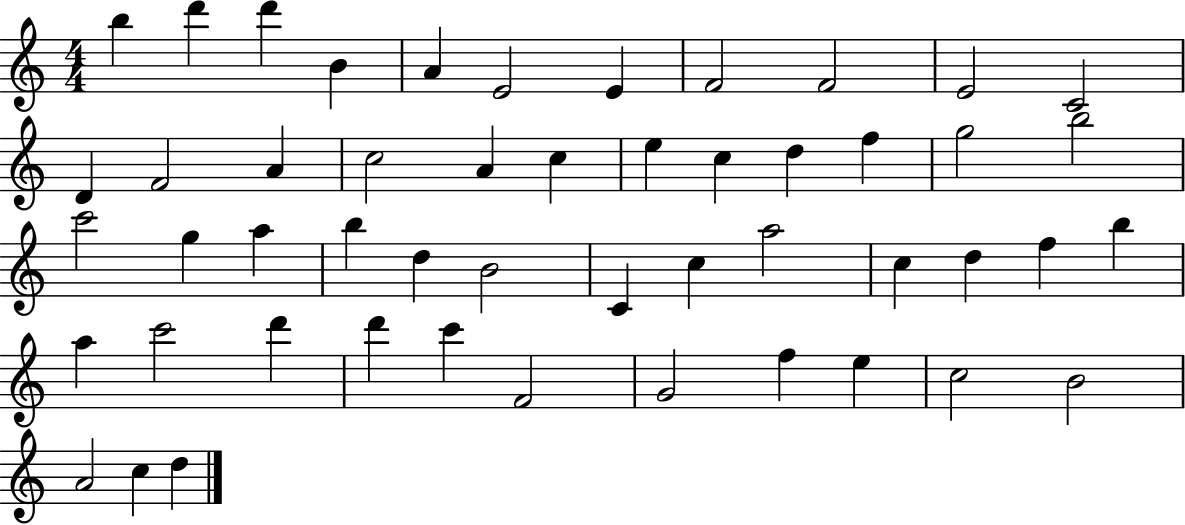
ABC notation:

X:1
T:
M:4/4
L:1/8
K:C
b2 d'2 d'2 B2 | A2 E4 E2 | F4 F4 | E4 C4 |
D2 F4 A2 | c4 A2 c2 | e2 c2 d2 f2 | g4 b4 |
c'4 g2 a2 | b2 d2 B4 | C2 c2 a4 | c2 d2 f2 b2 |
a2 c'4 d'2 | d'2 c'2 F4 | G4 f2 e2 | c4 B4 |
A4 c2 d2 |]